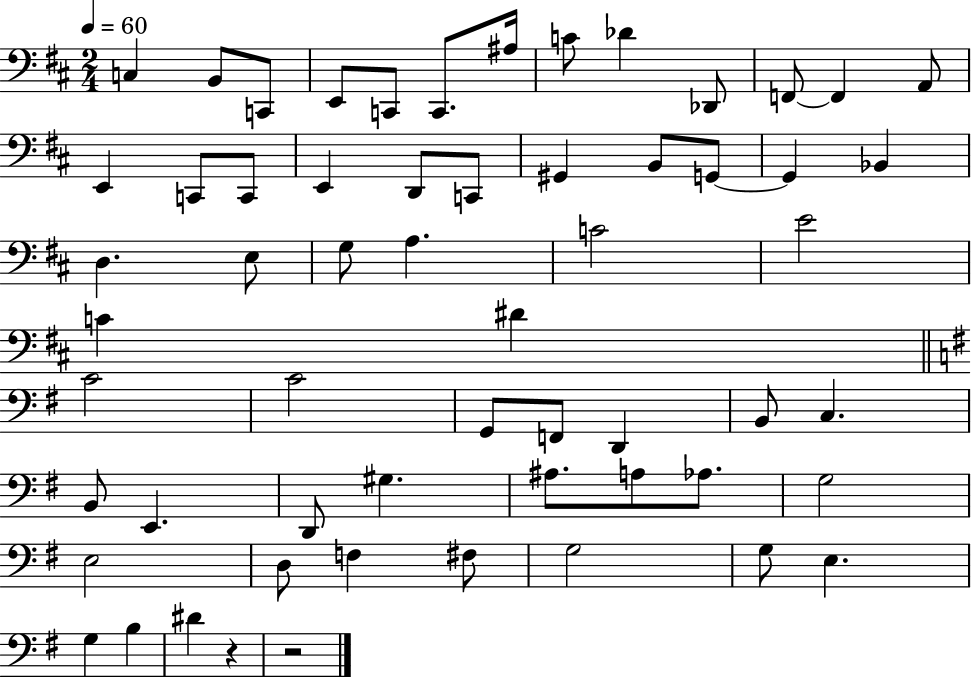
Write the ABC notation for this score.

X:1
T:
M:2/4
L:1/8
Q:1/4=60
K:D clef=bass
=C,2 B,, =C,, | E,, =C,, =C,,3/2 ^A,/2 | =C _D2 _D,, | =F,,- =F,,2 A,, |
E,,2 =C,, =C,, | E,,2 D,, =C,, | ^G,,2 B,, =G,,- | G,,2 _B,,2 |
D,3 E, | G, A,3 | =C4 | E4 |
=C2 ^D2 ||
K:Em clef=bass
C4 | C4 | G,, =F,, D,,2 | B,, C,3 |
B,, E,,3 | D,, ^G,3 | ^A,3/2 =A, _A,3/2 | G,4 |
E,4 | D, =F,2 ^F, | G,4 | G, E,3 |
G,2 B,2 | ^D2 z2 | z4 |]